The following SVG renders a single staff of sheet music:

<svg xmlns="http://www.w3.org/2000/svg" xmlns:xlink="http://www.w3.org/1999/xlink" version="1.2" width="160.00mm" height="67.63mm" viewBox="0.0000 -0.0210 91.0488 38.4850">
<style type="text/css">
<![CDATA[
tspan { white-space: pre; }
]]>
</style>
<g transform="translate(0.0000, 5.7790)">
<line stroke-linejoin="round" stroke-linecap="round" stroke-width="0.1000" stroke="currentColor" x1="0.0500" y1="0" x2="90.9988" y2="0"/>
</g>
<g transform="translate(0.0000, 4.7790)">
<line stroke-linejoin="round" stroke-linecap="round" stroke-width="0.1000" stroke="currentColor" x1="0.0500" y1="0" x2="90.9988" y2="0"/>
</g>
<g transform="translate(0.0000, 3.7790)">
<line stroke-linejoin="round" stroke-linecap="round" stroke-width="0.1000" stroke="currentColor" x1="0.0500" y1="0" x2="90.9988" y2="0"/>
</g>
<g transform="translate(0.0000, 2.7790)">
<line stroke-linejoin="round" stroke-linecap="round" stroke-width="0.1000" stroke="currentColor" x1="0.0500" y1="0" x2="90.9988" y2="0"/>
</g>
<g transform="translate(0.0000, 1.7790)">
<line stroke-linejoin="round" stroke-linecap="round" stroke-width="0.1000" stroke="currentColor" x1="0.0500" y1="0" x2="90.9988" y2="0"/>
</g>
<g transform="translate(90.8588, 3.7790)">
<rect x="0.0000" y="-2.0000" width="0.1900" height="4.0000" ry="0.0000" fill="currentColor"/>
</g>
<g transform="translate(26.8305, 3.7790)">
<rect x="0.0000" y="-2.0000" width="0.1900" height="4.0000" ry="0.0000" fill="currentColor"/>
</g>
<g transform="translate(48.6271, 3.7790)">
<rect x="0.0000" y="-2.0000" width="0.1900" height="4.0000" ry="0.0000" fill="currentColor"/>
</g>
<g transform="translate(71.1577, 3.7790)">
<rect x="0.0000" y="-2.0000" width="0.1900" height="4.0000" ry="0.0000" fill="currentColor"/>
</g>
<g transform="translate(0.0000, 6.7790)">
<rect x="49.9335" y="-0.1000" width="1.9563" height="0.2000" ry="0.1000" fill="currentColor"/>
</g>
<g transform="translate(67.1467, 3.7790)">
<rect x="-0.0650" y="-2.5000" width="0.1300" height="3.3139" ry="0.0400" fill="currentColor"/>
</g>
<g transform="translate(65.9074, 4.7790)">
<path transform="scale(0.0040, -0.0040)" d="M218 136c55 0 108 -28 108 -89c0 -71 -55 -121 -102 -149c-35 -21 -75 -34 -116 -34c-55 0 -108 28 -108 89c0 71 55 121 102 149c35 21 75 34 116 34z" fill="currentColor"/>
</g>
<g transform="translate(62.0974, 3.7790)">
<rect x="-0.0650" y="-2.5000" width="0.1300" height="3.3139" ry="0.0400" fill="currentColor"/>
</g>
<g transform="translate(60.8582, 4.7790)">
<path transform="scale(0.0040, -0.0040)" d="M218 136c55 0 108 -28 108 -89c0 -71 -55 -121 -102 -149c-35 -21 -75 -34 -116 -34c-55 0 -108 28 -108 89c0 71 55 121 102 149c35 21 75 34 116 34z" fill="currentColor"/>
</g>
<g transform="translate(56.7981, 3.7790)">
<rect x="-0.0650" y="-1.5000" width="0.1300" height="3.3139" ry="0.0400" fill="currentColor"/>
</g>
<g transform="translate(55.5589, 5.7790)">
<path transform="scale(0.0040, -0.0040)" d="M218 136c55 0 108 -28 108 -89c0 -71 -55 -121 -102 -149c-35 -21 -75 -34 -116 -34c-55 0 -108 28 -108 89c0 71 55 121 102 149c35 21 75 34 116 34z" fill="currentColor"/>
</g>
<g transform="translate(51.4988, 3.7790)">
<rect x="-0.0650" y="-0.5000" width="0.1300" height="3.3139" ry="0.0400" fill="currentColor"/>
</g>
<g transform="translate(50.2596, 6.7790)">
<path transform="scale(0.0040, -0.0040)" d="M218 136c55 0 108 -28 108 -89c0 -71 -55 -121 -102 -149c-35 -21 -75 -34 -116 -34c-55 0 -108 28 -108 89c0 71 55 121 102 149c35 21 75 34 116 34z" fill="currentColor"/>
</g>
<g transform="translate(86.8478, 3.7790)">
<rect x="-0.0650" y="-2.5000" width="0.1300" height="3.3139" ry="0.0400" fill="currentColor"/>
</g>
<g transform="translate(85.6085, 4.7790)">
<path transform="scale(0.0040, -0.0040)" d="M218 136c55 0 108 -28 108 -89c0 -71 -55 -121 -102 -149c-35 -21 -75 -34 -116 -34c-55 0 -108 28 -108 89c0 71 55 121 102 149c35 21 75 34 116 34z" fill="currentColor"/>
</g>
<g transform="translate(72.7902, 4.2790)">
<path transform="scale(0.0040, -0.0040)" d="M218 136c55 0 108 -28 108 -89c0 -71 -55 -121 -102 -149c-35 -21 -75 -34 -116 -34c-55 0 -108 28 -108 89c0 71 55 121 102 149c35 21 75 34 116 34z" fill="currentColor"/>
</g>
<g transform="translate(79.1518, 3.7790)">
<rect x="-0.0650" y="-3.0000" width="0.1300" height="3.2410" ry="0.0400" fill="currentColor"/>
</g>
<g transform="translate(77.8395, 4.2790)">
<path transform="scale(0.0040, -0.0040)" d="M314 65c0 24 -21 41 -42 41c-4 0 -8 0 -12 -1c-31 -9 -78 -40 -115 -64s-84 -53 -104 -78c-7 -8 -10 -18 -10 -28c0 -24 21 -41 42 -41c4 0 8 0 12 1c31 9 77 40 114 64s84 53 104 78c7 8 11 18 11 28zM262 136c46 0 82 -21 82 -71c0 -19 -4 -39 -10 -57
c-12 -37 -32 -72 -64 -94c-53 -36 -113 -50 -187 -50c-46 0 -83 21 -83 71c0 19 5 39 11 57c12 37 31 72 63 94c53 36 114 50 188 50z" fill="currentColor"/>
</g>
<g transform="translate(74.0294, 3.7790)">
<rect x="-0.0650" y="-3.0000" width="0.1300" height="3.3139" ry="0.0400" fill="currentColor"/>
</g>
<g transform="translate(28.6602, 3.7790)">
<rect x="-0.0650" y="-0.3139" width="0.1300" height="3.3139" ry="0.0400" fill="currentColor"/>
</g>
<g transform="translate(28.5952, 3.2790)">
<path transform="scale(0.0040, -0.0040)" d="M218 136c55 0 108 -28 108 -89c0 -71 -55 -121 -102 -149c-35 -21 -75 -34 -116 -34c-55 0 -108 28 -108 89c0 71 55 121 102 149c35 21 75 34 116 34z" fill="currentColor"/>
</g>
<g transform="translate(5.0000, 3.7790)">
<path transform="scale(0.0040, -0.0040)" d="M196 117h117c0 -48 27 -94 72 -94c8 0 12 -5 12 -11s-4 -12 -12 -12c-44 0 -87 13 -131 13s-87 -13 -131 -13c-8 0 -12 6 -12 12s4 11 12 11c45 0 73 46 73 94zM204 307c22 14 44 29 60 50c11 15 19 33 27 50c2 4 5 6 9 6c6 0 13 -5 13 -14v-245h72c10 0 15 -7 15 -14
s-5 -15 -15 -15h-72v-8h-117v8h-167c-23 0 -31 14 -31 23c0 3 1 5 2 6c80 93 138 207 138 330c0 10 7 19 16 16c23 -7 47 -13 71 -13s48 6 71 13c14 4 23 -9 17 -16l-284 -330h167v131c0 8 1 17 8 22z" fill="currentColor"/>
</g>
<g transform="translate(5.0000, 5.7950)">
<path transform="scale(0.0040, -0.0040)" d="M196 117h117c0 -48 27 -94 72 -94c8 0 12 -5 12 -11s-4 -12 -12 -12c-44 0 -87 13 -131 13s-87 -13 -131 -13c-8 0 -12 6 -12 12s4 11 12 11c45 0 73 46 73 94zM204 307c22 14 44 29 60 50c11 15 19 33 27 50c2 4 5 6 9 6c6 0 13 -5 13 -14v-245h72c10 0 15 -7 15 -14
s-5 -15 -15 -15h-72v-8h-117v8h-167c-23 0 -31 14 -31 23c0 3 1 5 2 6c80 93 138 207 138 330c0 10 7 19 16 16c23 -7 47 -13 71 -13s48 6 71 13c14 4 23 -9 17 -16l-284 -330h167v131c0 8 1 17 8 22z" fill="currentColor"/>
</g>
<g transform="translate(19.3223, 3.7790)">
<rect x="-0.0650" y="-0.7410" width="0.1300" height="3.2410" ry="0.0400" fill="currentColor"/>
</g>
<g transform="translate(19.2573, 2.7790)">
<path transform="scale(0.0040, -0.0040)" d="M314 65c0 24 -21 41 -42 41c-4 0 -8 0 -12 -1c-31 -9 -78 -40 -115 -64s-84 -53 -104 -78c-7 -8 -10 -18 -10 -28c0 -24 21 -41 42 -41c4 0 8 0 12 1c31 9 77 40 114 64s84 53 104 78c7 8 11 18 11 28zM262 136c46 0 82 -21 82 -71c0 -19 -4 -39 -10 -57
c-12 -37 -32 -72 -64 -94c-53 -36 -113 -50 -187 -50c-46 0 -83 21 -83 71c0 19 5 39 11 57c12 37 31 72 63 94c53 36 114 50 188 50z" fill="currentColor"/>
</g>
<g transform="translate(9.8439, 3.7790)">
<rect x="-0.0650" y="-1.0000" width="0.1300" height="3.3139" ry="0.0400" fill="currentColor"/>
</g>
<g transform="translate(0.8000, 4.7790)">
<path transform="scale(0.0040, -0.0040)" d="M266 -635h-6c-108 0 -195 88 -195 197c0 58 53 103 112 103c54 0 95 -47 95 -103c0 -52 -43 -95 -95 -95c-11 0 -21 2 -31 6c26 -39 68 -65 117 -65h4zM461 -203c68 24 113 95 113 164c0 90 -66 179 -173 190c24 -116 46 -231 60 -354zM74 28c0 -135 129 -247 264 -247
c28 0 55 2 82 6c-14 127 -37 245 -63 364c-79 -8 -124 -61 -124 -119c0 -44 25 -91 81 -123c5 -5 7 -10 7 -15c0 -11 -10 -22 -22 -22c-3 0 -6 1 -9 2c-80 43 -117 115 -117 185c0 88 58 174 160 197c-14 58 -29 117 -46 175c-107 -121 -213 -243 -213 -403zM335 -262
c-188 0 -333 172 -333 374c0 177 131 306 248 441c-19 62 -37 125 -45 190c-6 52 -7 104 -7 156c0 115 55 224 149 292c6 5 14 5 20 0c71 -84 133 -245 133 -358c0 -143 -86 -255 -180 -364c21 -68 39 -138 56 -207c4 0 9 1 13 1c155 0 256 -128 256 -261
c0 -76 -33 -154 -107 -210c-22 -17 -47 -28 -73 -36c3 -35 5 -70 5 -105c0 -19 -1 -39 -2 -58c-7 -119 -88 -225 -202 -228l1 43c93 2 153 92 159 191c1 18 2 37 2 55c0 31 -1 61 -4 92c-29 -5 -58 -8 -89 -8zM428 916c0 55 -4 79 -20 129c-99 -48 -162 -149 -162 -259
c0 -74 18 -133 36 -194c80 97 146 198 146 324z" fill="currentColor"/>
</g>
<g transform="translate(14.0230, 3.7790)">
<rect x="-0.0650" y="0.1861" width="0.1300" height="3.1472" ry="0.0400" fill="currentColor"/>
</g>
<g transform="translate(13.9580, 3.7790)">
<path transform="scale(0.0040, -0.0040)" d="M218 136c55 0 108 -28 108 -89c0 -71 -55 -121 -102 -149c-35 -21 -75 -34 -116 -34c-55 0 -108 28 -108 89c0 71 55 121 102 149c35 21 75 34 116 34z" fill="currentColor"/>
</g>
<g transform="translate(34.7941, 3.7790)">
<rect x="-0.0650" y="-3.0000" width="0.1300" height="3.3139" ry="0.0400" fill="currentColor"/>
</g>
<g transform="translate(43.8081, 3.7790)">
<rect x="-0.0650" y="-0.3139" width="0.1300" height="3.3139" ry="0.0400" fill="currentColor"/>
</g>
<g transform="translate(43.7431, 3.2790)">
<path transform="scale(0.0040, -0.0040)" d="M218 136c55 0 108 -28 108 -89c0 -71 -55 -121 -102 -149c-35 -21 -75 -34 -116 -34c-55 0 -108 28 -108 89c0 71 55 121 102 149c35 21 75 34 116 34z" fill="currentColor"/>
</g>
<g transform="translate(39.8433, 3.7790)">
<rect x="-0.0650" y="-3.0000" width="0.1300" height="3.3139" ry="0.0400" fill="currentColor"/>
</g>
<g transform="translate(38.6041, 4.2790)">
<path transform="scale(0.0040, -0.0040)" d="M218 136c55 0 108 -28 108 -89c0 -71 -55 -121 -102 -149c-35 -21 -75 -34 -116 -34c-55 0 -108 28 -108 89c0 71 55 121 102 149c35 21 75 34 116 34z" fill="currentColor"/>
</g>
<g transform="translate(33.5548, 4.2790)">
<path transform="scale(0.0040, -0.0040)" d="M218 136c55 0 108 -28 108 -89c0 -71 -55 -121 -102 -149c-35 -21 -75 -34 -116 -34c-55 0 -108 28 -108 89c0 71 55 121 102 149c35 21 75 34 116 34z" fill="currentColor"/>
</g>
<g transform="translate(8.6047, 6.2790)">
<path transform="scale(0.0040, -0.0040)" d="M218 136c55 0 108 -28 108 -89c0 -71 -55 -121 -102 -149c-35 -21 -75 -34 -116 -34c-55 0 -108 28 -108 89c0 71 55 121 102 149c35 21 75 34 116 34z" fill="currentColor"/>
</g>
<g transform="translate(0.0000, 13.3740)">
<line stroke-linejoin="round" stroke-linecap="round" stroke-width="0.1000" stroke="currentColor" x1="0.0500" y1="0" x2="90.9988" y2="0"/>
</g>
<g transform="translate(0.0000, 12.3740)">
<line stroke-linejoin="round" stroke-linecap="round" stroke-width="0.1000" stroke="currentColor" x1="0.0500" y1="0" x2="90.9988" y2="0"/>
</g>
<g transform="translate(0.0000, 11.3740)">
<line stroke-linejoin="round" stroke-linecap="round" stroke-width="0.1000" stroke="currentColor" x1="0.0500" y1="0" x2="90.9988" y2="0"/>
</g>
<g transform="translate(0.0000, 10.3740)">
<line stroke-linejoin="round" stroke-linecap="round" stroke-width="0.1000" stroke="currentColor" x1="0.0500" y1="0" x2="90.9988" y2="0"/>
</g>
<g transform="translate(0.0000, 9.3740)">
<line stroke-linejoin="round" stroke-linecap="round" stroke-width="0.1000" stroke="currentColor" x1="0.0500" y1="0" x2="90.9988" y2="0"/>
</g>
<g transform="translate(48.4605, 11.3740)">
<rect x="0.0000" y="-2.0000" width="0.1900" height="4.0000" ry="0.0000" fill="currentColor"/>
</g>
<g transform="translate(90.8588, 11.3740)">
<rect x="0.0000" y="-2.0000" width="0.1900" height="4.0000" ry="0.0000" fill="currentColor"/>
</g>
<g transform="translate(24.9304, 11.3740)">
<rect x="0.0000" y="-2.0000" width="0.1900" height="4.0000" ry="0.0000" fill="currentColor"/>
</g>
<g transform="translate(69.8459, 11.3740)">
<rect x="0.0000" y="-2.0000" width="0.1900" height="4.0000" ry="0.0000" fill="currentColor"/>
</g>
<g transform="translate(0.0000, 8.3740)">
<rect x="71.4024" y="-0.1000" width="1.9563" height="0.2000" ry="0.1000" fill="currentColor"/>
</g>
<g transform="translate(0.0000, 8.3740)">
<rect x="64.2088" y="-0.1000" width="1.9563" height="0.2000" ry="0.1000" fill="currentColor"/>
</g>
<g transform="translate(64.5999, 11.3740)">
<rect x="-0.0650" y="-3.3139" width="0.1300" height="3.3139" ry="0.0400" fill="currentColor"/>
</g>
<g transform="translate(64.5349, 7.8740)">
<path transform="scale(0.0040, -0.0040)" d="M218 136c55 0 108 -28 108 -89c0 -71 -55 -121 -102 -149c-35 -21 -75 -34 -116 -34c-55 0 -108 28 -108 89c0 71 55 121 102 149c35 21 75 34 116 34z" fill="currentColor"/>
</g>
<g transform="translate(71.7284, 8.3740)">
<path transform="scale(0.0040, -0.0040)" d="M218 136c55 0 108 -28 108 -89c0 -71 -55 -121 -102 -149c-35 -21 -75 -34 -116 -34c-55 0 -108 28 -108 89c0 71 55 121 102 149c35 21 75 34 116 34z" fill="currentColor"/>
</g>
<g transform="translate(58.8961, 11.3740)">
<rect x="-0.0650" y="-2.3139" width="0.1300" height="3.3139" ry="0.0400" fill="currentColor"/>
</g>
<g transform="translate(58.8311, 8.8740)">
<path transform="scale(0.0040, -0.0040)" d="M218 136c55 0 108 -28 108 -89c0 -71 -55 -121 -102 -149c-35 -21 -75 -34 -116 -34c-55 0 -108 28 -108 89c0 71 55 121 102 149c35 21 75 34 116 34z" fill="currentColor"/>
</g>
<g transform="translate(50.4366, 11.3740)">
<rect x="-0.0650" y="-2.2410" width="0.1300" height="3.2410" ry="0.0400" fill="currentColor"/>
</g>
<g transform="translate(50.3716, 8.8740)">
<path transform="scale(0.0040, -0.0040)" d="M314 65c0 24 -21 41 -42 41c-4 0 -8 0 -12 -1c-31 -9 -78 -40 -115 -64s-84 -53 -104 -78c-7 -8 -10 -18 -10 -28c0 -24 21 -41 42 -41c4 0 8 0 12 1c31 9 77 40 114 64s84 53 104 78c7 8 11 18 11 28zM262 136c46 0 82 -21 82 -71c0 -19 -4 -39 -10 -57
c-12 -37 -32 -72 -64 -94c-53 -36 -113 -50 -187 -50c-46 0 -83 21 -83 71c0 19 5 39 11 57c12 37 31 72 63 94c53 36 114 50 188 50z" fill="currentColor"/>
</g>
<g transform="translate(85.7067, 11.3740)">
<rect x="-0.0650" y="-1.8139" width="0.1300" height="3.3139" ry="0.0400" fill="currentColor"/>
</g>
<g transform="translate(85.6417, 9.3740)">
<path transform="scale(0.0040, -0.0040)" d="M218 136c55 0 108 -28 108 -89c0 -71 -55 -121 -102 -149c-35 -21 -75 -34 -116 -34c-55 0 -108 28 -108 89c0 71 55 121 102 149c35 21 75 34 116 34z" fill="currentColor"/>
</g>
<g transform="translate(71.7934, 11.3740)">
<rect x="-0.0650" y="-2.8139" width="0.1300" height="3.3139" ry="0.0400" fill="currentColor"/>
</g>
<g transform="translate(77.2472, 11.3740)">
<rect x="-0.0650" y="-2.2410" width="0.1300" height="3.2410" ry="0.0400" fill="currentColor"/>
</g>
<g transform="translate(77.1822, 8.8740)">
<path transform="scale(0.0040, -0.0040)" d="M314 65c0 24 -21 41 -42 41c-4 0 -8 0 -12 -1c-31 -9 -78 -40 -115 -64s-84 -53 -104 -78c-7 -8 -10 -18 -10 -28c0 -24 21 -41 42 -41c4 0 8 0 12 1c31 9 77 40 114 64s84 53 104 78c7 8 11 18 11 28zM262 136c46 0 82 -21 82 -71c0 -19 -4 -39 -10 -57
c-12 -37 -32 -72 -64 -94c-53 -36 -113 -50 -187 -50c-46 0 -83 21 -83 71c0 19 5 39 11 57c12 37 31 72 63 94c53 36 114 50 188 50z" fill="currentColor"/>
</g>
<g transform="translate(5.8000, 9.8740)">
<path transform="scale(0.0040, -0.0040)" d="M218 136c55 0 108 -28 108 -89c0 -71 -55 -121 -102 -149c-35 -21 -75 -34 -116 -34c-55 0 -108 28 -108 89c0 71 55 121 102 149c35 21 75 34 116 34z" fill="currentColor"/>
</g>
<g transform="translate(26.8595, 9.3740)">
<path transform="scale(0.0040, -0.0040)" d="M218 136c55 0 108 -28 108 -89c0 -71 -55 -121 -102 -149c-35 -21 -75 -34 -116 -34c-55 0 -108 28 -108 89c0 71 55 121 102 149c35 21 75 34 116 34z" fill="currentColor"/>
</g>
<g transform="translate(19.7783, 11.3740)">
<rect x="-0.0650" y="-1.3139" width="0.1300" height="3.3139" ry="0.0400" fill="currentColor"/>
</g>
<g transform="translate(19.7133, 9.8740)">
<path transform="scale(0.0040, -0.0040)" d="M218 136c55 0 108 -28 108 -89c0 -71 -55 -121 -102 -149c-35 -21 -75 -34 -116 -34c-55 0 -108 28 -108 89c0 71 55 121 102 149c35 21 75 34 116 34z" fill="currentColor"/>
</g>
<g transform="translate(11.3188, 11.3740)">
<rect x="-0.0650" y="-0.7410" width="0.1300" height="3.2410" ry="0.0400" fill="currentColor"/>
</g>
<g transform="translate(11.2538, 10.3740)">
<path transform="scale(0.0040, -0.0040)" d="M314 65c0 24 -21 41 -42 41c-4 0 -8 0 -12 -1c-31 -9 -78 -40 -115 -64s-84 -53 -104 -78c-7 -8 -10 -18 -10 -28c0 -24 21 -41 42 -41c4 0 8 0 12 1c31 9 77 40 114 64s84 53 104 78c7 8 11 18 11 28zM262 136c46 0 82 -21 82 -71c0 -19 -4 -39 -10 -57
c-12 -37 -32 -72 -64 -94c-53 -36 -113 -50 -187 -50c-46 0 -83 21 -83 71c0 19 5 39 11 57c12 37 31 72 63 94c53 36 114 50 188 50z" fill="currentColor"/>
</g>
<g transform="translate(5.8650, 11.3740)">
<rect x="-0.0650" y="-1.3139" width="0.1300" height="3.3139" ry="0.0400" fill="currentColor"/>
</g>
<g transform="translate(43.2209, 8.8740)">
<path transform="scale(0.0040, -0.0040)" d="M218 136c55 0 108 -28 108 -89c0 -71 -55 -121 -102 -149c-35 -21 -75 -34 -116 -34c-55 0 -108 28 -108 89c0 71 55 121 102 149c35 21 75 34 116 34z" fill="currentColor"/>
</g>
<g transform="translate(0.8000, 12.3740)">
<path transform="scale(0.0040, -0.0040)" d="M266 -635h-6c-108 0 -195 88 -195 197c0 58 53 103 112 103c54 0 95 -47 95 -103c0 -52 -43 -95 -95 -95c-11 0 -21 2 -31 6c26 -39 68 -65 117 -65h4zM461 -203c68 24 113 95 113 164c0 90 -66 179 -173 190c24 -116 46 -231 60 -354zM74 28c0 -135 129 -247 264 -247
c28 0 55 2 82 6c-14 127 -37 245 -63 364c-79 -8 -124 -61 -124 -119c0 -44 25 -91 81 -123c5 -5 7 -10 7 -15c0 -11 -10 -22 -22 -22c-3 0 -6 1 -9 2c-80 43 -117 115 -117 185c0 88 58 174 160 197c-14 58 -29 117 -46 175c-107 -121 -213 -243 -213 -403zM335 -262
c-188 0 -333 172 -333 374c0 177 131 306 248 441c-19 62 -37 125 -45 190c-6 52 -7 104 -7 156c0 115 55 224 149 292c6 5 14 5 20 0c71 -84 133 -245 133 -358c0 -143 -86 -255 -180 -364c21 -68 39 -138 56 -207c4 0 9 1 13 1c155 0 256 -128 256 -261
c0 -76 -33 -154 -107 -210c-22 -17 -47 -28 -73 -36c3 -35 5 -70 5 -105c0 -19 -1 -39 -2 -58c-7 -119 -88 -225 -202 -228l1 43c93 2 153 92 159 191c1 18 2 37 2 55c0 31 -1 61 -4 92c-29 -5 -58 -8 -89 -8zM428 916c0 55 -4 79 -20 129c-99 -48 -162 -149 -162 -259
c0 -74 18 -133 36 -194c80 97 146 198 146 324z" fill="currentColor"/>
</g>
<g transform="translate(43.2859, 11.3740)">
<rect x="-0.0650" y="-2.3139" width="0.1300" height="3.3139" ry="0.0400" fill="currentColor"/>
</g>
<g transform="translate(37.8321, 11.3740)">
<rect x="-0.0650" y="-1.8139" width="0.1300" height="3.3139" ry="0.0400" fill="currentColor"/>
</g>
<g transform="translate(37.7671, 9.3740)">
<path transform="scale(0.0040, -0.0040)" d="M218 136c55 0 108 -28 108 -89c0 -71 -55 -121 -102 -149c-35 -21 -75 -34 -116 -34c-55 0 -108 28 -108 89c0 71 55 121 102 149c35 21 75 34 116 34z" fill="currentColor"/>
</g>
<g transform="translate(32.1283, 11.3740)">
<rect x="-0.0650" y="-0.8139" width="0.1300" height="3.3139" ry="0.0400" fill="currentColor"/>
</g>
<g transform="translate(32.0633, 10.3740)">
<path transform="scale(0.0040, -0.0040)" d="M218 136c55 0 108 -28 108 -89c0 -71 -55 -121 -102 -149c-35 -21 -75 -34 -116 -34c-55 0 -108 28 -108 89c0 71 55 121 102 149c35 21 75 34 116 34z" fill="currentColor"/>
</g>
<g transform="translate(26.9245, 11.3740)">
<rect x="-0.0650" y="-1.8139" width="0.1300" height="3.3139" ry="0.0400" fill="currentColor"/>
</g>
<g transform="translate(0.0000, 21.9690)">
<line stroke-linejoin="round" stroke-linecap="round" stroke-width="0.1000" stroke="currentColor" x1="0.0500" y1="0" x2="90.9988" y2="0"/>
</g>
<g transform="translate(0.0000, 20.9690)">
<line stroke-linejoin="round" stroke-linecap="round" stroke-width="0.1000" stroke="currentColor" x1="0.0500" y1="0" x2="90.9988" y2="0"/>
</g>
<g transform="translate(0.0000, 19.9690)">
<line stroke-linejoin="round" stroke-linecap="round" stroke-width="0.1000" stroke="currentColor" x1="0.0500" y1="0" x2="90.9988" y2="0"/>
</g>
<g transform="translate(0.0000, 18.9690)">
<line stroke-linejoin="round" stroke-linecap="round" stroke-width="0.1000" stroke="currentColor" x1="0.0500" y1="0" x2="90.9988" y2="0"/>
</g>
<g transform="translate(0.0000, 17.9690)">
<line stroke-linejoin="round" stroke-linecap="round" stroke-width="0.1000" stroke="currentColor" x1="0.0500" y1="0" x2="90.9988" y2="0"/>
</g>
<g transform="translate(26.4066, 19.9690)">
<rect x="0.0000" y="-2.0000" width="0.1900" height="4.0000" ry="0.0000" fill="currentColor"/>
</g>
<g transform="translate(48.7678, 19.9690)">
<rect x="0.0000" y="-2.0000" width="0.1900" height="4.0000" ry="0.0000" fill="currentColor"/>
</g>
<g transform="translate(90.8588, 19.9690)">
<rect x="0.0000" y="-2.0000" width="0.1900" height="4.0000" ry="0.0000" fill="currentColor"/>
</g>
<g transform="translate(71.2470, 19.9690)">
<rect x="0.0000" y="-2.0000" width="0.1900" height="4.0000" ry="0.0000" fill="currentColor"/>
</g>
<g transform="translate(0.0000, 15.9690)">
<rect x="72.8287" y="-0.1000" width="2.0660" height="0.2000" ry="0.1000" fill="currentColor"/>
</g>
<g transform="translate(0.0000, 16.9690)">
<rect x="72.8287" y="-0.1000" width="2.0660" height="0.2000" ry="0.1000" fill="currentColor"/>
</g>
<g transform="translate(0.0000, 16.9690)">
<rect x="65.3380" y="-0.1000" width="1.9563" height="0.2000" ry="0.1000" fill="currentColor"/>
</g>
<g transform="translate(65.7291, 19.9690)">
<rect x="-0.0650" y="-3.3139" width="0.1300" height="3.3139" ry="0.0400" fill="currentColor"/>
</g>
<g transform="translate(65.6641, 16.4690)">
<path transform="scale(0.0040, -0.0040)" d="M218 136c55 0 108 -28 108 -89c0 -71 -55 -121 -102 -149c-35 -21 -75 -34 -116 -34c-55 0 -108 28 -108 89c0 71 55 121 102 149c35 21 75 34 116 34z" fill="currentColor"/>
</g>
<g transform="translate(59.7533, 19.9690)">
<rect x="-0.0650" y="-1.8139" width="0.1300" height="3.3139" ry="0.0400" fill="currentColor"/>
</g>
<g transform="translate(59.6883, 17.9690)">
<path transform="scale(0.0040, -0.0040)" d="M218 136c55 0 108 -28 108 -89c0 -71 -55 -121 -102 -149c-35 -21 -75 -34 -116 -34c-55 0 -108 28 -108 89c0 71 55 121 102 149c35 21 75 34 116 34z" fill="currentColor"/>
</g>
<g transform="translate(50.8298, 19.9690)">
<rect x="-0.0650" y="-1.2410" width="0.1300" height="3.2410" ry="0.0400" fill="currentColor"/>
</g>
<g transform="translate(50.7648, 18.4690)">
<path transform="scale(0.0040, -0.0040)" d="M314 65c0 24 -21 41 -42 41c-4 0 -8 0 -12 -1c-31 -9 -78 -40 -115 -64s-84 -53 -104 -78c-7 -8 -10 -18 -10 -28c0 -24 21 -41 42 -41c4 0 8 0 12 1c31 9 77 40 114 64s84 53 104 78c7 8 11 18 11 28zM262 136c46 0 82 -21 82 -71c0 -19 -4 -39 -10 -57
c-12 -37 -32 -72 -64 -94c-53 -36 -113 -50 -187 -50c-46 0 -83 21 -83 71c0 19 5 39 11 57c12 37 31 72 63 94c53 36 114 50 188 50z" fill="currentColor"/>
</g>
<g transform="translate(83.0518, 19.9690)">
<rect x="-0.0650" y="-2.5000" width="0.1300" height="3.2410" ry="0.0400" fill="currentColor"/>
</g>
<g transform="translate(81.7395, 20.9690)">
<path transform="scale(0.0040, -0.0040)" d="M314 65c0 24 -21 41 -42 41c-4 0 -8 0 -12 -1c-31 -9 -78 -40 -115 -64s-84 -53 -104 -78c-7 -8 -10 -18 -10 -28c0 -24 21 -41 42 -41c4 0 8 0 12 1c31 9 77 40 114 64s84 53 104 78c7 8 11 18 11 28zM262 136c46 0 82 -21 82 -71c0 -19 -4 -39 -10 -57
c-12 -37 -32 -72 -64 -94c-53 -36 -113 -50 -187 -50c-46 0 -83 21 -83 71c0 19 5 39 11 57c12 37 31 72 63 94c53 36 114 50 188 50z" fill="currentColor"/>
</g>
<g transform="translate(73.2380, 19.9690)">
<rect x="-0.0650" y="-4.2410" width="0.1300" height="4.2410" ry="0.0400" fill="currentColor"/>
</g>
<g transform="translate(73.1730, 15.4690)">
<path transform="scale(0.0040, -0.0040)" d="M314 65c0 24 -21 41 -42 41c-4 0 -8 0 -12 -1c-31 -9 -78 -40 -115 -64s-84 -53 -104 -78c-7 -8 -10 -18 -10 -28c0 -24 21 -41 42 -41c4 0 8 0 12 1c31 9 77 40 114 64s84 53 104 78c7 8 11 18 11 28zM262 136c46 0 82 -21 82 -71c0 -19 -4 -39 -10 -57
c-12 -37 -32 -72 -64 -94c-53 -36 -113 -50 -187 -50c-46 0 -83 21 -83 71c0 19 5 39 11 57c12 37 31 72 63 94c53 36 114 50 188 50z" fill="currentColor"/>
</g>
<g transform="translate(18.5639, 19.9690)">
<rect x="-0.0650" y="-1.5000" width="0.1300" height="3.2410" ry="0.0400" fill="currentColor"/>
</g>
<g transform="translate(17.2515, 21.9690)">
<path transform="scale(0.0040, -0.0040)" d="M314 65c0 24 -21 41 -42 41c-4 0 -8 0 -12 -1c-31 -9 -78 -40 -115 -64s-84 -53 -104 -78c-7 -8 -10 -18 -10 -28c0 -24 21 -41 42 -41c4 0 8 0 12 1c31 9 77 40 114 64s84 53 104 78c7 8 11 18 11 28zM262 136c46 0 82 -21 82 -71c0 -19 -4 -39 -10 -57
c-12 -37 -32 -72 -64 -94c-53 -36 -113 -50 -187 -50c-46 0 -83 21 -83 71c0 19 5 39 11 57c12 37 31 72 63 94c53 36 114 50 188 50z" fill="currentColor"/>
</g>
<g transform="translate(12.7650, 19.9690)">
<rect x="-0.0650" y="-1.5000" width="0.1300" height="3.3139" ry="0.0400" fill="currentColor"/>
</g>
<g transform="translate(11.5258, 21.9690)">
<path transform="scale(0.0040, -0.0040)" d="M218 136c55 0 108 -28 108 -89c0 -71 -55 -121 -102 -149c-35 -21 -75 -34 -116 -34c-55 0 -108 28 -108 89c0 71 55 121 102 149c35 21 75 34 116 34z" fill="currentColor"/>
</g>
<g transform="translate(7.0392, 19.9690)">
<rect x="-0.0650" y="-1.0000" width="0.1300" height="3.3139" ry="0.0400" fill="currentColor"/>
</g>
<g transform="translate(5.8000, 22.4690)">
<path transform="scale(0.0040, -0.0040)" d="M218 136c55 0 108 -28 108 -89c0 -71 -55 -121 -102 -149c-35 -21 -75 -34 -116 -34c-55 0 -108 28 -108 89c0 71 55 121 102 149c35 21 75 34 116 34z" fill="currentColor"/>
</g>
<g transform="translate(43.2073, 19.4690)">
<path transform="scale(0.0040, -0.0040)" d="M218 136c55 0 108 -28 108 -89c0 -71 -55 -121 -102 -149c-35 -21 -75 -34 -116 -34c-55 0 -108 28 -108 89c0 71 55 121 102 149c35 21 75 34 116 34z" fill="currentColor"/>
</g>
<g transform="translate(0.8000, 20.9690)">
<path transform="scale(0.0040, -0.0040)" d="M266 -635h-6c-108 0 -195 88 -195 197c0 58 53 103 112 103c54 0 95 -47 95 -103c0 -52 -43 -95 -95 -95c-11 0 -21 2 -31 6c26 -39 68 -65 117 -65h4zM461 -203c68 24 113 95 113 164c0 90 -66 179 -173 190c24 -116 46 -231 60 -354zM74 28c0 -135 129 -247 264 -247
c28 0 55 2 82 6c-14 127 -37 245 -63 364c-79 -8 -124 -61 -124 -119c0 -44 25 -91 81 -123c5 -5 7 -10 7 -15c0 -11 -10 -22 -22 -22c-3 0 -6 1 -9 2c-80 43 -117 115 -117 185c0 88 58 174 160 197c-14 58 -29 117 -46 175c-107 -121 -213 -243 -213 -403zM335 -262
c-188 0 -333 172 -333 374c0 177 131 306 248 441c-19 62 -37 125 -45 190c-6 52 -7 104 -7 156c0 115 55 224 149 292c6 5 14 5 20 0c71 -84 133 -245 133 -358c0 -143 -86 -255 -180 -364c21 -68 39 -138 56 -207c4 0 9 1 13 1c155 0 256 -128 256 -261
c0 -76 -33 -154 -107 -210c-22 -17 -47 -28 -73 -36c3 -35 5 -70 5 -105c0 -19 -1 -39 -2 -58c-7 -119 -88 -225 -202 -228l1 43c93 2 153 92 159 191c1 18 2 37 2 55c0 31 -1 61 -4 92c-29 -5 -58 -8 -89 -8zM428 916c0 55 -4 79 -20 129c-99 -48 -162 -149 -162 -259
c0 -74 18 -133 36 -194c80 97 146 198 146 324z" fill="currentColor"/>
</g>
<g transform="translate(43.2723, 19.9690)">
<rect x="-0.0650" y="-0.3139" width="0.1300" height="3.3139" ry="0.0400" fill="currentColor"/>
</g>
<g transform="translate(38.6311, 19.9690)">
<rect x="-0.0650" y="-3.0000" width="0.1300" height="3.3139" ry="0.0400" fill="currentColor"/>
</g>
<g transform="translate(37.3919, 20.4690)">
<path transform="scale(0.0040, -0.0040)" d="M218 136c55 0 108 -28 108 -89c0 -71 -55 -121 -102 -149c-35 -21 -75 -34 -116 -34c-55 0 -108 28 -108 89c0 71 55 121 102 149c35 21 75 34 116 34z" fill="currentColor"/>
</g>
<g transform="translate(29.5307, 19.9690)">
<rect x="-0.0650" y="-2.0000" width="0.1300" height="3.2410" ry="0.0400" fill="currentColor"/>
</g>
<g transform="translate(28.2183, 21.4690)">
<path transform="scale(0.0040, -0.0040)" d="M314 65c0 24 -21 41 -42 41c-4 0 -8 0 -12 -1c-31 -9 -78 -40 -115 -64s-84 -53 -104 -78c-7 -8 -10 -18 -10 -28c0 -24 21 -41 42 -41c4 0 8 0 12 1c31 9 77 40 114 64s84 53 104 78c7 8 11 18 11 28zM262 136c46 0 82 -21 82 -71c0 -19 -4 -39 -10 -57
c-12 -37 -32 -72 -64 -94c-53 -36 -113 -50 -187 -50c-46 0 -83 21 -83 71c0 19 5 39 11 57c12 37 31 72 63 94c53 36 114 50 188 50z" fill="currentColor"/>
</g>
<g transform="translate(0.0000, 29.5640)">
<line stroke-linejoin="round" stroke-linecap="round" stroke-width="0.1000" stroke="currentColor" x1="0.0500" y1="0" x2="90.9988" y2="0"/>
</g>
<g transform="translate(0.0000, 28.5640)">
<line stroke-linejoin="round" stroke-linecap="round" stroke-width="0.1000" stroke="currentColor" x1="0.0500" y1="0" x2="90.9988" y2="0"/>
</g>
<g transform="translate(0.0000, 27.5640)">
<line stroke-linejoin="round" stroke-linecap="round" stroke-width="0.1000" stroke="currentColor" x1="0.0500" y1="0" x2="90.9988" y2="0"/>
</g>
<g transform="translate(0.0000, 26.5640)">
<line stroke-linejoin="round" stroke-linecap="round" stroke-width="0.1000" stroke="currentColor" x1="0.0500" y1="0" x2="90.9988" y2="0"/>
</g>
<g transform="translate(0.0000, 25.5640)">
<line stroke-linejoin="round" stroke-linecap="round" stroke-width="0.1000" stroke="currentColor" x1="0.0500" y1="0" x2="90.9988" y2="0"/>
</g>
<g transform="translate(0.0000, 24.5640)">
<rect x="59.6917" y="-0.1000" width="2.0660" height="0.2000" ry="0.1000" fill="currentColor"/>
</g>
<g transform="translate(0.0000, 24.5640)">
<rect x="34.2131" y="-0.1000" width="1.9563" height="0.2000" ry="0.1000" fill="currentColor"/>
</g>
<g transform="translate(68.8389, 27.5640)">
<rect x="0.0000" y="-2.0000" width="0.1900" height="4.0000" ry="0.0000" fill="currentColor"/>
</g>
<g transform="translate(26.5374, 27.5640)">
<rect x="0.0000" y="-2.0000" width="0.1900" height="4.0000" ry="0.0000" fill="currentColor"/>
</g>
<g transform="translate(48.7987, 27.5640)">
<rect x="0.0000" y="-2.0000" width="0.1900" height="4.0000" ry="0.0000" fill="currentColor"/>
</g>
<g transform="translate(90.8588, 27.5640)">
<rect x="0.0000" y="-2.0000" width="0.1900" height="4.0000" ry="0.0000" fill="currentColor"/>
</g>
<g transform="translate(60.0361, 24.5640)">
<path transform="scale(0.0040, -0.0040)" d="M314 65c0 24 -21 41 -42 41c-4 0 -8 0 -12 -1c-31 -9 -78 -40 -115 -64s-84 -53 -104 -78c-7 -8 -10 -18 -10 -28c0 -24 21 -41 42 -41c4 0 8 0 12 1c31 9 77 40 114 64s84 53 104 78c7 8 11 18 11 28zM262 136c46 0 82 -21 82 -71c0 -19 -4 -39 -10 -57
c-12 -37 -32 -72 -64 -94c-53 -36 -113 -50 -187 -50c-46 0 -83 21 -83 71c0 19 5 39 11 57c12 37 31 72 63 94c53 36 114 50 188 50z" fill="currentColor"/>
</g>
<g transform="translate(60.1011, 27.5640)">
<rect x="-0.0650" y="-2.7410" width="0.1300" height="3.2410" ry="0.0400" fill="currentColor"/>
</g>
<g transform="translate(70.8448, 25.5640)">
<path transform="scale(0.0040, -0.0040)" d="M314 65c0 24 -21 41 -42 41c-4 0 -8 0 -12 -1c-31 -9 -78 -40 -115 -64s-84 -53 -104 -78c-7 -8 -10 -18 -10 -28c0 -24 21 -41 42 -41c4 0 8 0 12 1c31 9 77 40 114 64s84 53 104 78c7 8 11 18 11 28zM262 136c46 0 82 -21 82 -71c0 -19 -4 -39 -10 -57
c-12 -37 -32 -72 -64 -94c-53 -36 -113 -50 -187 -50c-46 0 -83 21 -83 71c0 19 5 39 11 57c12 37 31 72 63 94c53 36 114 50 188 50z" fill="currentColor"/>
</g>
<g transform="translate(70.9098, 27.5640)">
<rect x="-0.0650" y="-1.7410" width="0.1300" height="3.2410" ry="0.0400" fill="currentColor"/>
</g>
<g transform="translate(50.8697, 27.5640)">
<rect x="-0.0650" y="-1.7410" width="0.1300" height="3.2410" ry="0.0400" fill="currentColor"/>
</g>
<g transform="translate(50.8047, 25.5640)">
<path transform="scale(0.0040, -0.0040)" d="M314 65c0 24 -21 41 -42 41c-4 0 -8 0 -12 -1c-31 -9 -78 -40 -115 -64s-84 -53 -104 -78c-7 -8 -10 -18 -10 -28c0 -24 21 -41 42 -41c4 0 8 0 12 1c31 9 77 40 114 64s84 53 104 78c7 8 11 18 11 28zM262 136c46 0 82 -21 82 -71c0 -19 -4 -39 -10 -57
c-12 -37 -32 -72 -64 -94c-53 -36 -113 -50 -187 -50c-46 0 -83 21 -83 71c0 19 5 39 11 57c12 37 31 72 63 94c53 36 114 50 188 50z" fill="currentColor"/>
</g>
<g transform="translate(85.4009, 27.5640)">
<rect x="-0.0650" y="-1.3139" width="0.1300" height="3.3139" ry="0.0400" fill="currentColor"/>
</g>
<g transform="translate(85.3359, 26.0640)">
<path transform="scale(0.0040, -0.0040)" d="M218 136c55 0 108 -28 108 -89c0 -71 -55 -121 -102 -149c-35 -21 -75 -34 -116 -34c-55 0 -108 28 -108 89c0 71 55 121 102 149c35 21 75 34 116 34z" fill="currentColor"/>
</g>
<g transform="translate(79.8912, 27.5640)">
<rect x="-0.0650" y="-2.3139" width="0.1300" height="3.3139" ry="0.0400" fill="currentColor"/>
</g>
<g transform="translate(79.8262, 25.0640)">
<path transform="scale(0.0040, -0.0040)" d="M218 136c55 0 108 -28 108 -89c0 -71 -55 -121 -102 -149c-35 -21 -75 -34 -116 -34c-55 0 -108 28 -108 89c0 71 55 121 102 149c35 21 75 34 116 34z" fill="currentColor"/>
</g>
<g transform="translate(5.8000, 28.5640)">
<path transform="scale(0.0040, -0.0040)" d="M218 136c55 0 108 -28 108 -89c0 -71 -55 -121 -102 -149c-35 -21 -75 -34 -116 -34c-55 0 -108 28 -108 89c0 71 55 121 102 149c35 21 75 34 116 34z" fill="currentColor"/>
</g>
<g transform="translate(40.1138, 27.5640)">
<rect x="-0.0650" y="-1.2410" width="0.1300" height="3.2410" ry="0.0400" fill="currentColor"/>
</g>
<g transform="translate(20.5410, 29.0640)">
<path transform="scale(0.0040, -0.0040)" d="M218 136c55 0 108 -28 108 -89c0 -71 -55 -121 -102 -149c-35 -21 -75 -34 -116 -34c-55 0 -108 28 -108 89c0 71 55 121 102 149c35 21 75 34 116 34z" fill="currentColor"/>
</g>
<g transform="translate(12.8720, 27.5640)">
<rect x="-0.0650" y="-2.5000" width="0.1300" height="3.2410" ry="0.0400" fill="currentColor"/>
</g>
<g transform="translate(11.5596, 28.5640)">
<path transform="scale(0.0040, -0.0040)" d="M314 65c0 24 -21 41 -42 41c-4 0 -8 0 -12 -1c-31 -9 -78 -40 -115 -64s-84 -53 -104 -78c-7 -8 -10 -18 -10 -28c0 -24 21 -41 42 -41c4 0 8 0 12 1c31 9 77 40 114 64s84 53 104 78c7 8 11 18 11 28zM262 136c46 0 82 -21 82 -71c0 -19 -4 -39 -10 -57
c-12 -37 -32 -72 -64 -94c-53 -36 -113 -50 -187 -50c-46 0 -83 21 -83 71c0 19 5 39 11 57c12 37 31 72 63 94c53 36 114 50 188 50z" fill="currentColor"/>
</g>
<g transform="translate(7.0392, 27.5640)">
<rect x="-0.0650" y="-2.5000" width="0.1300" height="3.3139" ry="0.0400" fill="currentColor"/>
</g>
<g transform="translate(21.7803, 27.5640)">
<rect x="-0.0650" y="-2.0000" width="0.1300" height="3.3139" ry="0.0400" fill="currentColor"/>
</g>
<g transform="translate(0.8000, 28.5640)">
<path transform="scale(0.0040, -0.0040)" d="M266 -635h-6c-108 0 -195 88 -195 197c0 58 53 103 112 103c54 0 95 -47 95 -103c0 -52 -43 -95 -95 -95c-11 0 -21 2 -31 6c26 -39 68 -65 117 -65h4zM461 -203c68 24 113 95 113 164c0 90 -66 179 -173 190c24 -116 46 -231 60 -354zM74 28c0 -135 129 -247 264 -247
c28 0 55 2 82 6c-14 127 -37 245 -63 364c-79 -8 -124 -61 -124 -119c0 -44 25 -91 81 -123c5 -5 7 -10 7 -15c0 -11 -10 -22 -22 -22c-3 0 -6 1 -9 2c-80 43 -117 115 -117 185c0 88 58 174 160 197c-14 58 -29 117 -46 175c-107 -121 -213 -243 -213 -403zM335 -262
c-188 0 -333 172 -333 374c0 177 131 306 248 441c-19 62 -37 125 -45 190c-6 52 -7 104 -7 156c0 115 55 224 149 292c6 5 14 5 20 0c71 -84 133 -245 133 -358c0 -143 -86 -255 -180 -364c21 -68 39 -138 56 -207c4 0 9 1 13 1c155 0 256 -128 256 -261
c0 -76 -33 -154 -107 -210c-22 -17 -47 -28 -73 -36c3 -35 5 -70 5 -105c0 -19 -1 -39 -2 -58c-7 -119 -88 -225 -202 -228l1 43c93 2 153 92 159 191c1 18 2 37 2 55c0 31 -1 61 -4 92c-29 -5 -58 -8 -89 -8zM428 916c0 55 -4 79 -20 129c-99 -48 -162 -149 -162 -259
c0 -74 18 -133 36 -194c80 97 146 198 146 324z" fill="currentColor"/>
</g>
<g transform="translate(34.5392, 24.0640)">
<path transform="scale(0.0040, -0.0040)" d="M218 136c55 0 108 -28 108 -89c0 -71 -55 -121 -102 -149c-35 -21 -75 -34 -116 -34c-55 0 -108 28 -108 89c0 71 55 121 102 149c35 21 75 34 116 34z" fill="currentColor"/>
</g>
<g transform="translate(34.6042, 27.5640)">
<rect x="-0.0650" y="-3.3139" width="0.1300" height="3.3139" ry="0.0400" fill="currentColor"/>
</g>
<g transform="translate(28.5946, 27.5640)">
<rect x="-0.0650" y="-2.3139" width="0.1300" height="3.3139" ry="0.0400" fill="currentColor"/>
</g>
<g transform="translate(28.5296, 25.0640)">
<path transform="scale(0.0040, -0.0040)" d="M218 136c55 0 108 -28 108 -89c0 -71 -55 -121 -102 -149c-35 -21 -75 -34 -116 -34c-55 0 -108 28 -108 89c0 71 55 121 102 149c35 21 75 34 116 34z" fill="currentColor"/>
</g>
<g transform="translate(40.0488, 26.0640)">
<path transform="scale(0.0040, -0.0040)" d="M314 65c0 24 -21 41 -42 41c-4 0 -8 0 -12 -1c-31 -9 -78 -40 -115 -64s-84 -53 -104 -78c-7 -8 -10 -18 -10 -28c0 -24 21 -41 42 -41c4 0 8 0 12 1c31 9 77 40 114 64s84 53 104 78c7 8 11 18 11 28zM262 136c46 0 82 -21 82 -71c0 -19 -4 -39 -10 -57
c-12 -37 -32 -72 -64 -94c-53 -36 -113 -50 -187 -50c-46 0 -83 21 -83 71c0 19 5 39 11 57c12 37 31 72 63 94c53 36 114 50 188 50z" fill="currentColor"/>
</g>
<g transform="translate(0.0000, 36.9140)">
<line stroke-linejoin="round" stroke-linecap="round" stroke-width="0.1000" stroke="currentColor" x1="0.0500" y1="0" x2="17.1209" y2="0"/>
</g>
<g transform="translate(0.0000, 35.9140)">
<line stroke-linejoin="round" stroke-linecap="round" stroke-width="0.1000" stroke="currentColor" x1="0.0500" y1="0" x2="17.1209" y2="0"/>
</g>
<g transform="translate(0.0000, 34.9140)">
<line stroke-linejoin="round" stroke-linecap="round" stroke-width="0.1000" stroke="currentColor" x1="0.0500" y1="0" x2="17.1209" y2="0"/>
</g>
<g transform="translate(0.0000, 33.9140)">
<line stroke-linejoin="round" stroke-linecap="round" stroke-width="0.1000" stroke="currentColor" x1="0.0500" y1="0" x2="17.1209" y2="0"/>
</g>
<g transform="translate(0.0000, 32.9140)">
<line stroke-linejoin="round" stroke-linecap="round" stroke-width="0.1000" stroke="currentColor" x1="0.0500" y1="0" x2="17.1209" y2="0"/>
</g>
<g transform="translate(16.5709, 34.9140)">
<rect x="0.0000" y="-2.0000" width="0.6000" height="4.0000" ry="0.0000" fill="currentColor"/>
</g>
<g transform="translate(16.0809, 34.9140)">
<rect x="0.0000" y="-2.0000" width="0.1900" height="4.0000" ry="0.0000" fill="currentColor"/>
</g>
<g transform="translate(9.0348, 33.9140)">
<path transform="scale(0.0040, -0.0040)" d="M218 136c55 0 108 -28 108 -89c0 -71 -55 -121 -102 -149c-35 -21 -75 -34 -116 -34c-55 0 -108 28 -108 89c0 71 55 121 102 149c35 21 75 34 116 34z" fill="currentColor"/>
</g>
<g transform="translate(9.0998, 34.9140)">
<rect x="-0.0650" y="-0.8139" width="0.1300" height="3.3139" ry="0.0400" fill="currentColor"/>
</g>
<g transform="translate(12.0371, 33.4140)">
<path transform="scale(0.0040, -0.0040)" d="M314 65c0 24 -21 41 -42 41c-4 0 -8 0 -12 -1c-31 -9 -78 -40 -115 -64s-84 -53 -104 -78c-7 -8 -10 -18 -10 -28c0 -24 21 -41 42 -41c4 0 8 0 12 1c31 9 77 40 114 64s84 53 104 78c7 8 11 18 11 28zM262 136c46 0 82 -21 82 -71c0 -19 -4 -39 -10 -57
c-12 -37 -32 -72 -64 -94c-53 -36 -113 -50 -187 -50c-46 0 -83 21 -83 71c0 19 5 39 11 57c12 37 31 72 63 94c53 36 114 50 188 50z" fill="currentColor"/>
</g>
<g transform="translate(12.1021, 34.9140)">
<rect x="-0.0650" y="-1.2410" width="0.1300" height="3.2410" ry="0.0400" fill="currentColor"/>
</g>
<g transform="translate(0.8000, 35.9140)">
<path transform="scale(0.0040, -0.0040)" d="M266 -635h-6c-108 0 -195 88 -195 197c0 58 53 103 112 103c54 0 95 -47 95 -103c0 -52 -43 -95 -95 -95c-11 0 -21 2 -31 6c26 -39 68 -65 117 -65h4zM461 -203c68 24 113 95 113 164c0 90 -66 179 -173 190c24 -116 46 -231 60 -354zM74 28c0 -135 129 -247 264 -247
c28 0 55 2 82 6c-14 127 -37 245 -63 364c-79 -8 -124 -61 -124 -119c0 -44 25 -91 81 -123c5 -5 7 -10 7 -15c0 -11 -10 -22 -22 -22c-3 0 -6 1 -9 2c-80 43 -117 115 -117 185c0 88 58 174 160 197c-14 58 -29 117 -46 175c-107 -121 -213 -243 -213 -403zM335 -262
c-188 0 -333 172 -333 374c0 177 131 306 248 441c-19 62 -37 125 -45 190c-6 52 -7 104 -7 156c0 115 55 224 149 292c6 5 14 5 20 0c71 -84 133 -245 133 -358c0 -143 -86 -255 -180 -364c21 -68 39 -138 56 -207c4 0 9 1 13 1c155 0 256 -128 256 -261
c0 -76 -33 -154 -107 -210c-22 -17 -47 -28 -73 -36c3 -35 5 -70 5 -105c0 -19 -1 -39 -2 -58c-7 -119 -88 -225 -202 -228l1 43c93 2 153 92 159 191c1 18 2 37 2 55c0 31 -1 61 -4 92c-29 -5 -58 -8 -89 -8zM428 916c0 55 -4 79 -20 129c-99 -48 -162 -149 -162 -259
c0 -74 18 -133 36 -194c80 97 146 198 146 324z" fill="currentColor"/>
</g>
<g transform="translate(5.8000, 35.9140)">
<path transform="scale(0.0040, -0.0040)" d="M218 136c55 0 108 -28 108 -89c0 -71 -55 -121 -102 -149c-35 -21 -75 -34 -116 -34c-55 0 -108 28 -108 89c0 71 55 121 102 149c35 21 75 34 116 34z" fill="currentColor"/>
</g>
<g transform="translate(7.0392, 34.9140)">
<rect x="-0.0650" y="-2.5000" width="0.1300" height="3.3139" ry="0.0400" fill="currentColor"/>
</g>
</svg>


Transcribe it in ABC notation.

X:1
T:
M:4/4
L:1/8
K:C
D2 B2 d4 | c2 A2 A2 c2 | C2 E2 G2 G2 | A2 A4 G2 |
e2 d4 e2 | f2 d2 f2 g2 | g4 g2 b2 | a2 g4 f2 |
D2 E2 E4 | F4 A2 c2 | e4 f2 b2 | d'4 G4 |
G2 G4 F2 | g2 b2 e4 | f4 a4 | f4 g2 e2 |
G2 d2 e4 |]